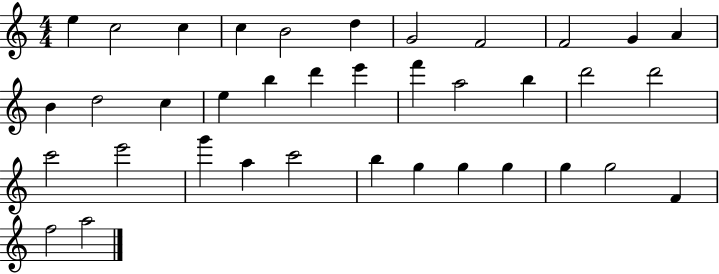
{
  \clef treble
  \numericTimeSignature
  \time 4/4
  \key c \major
  e''4 c''2 c''4 | c''4 b'2 d''4 | g'2 f'2 | f'2 g'4 a'4 | \break b'4 d''2 c''4 | e''4 b''4 d'''4 e'''4 | f'''4 a''2 b''4 | d'''2 d'''2 | \break c'''2 e'''2 | g'''4 a''4 c'''2 | b''4 g''4 g''4 g''4 | g''4 g''2 f'4 | \break f''2 a''2 | \bar "|."
}